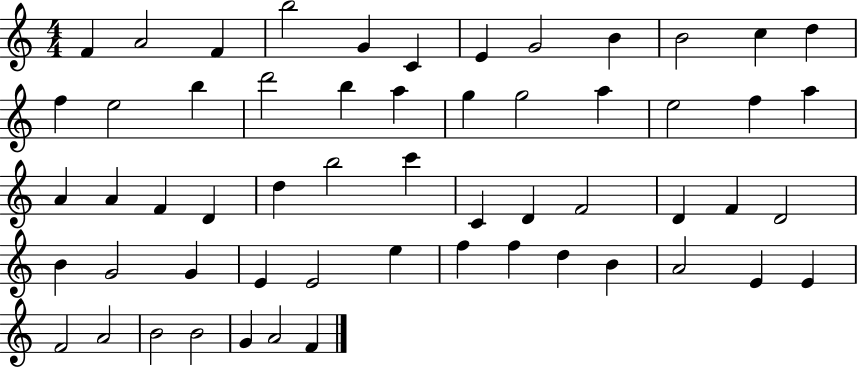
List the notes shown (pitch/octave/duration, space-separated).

F4/q A4/h F4/q B5/h G4/q C4/q E4/q G4/h B4/q B4/h C5/q D5/q F5/q E5/h B5/q D6/h B5/q A5/q G5/q G5/h A5/q E5/h F5/q A5/q A4/q A4/q F4/q D4/q D5/q B5/h C6/q C4/q D4/q F4/h D4/q F4/q D4/h B4/q G4/h G4/q E4/q E4/h E5/q F5/q F5/q D5/q B4/q A4/h E4/q E4/q F4/h A4/h B4/h B4/h G4/q A4/h F4/q